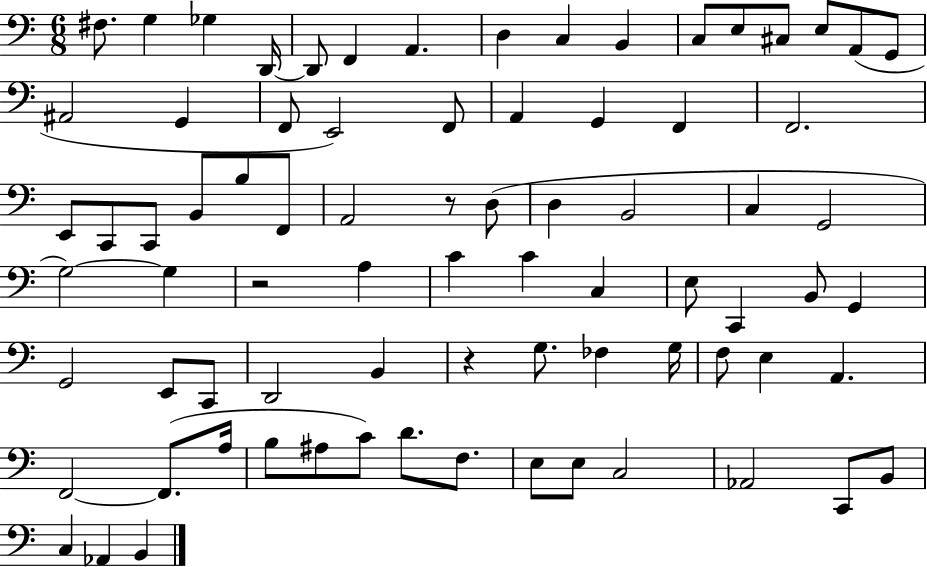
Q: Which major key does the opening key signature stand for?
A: C major